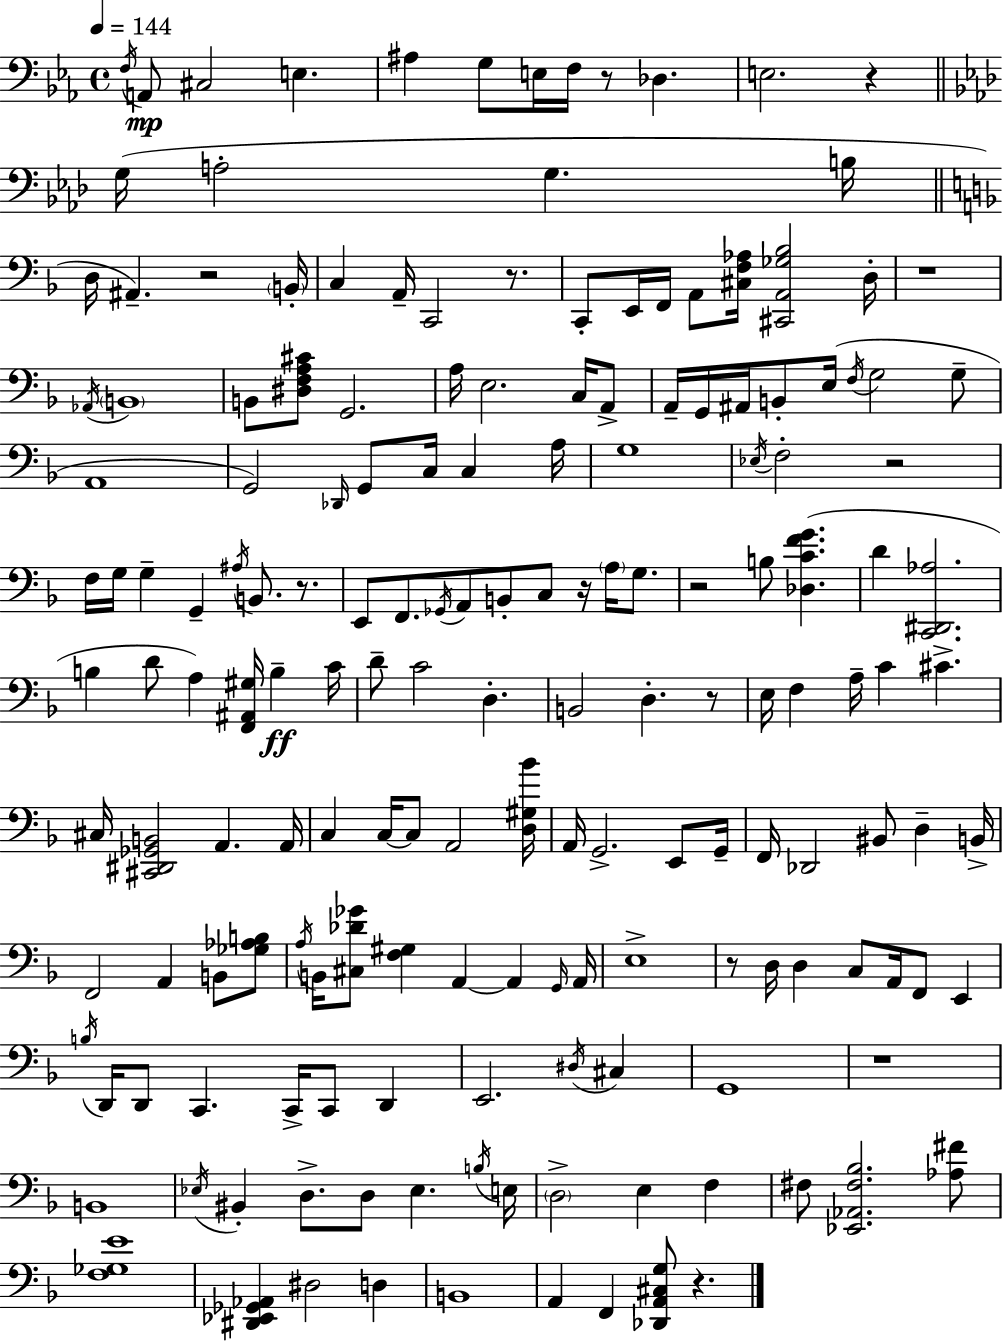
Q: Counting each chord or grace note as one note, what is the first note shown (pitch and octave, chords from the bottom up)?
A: F3